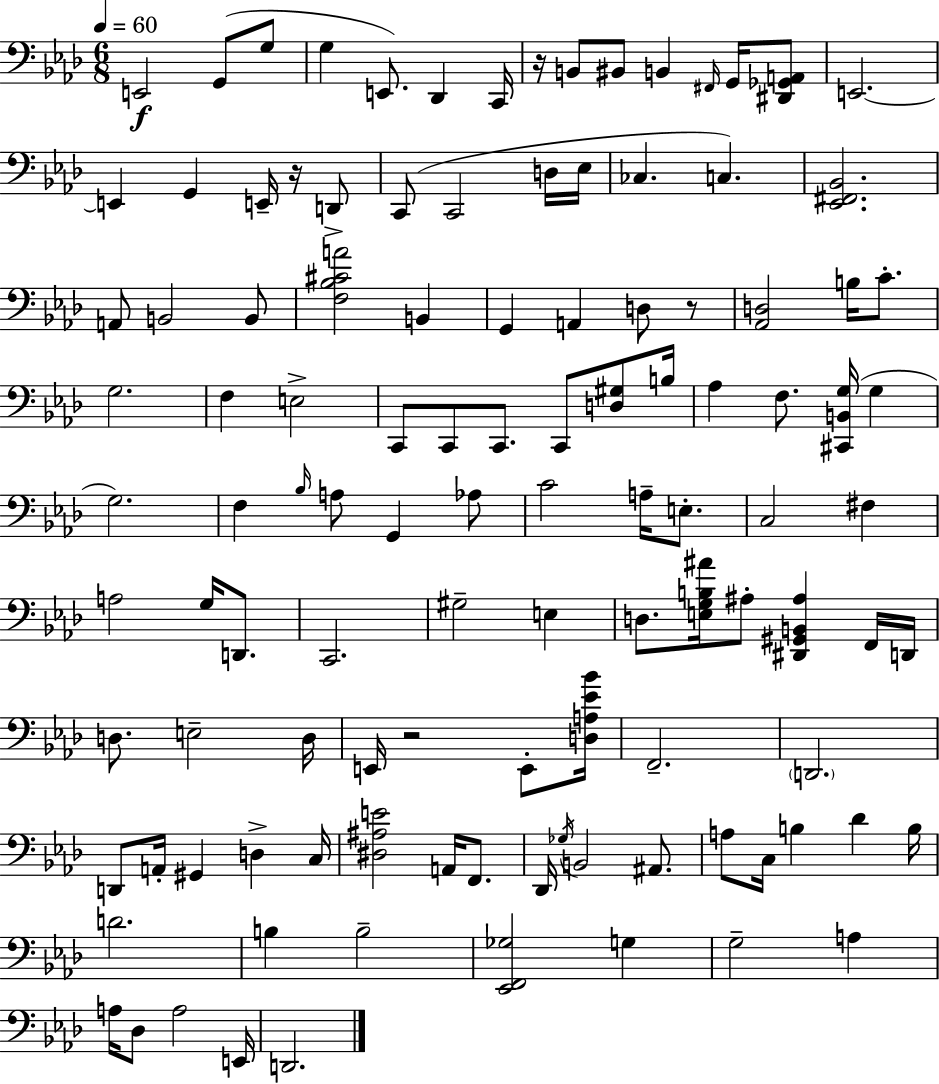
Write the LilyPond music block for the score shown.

{
  \clef bass
  \numericTimeSignature
  \time 6/8
  \key f \minor
  \tempo 4 = 60
  e,2\f g,8( g8 | g4 e,8.) des,4 c,16 | r16 b,8 bis,8 b,4 \grace { fis,16 } g,16 <dis, ges, a,>8 | e,2.~ | \break e,4 g,4 e,16-- r16 d,8-> | c,8( c,2 d16 ees16 | ces4. c4.) | <ees, fis, bes,>2. | \break a,8 b,2 b,8 | <f bes cis' a'>2 b,4 | g,4 a,4 d8 r8 | <aes, d>2 b16 c'8.-. | \break g2. | f4 e2-> | c,8 c,8 c,8. c,8 <d gis>8 b16 | aes4 f8. <cis, b, g>16( g4 | \break g2.) | f4 \grace { bes16 } a8 g,4 aes8 | c'2 a16-- e8.-. | c2 fis4 | \break a2 g16 d,8. | c,2. | gis2-- e4 | d8. <e g b ais'>16 ais8-. <dis, gis, b, ais>4 f,16 d,16 | \break d8. e2-- d16 | e,16 r2 e,8-. <d a ees' bes'>16 | f,2.-- | \parenthesize d,2. | \break d,8 a,16-. gis,4 d4-> c16 | <dis ais e'>2 a,16 f,8. | des,16 \acciaccatura { ges16 } b,2 ais,8. | a8 c16 b4 des'4 b16 | \break d'2. | b4 b2-- | <ees, f, ges>2 g4 | g2-- a4 | \break a16 des8 a2 e,16 | d,2. | \bar "|."
}